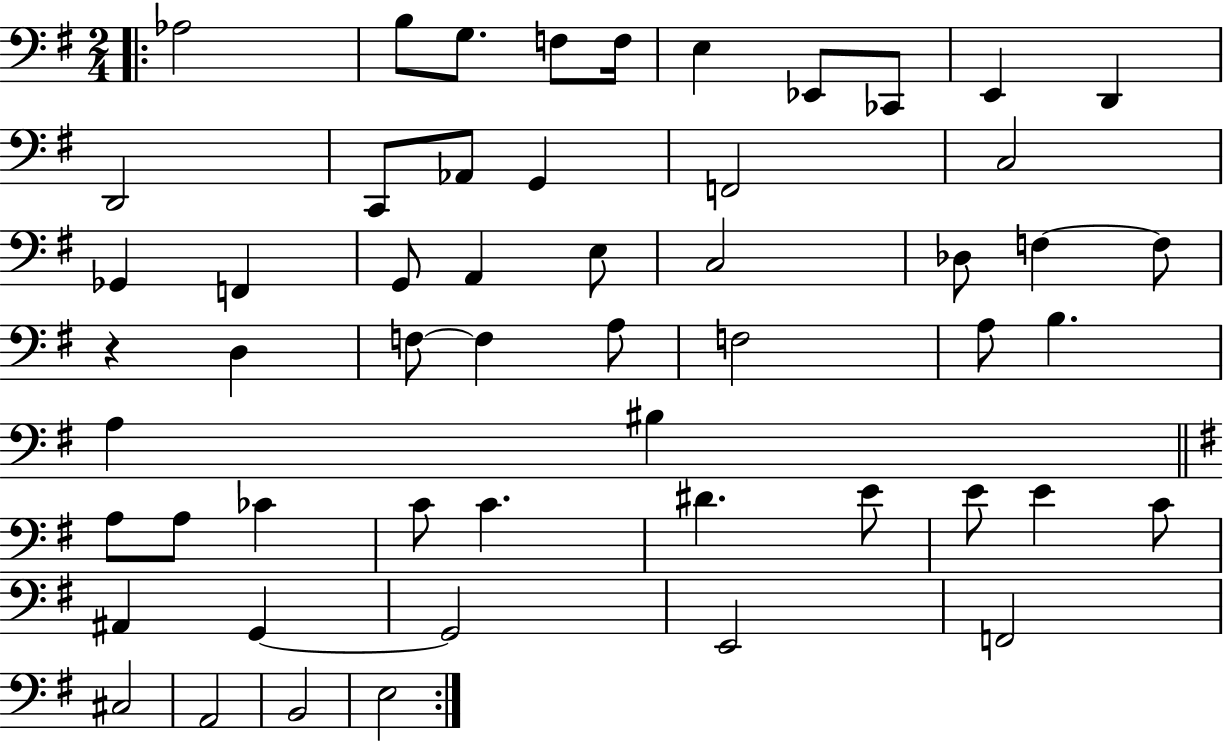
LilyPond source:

{
  \clef bass
  \numericTimeSignature
  \time 2/4
  \key g \major
  \repeat volta 2 { \bar ".|:" aes2 | b8 g8. f8 f16 | e4 ees,8 ces,8 | e,4 d,4 | \break d,2 | c,8 aes,8 g,4 | f,2 | c2 | \break ges,4 f,4 | g,8 a,4 e8 | c2 | des8 f4~ f8 | \break r4 d4 | f8~ f4 a8 | f2 | a8 b4. | \break a4 bis4 | \bar "||" \break \key e \minor a8 a8 ces'4 | c'8 c'4. | dis'4. e'8 | e'8 e'4 c'8 | \break ais,4 g,4~ | g,2 | e,2 | f,2 | \break cis2 | a,2 | b,2 | e2 | \break }
}